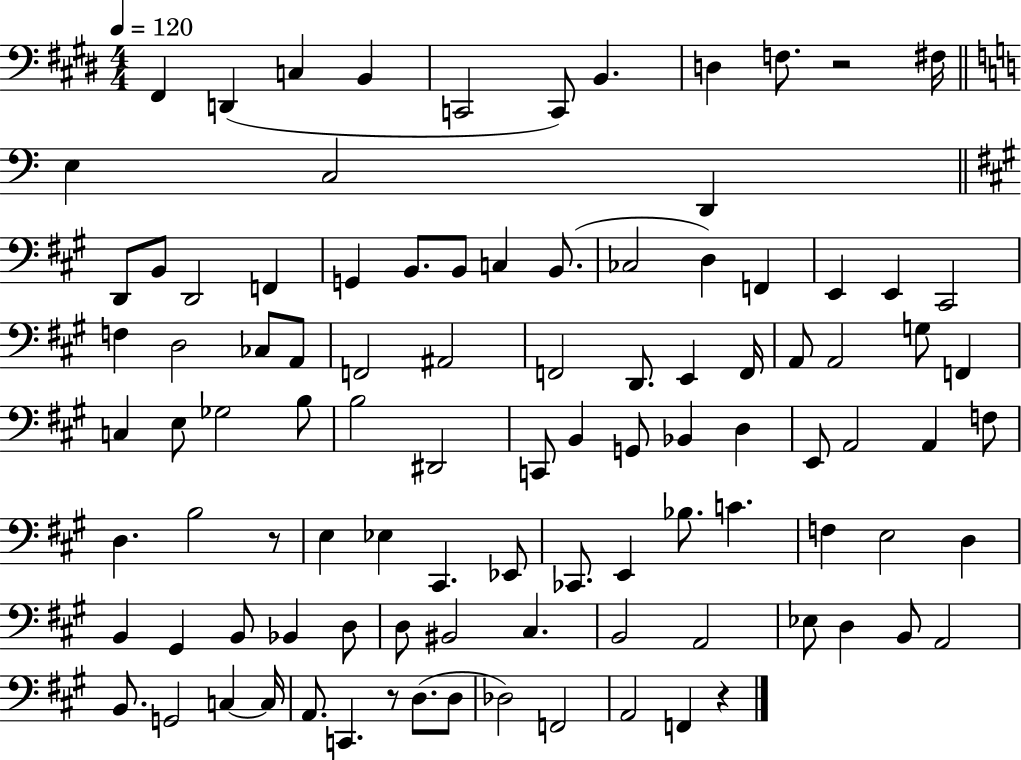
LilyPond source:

{
  \clef bass
  \numericTimeSignature
  \time 4/4
  \key e \major
  \tempo 4 = 120
  fis,4 d,4( c4 b,4 | c,2 c,8) b,4. | d4 f8. r2 fis16 | \bar "||" \break \key a \minor e4 c2 d,4 | \bar "||" \break \key a \major d,8 b,8 d,2 f,4 | g,4 b,8. b,8 c4 b,8.( | ces2 d4) f,4 | e,4 e,4 cis,2 | \break f4 d2 ces8 a,8 | f,2 ais,2 | f,2 d,8. e,4 f,16 | a,8 a,2 g8 f,4 | \break c4 e8 ges2 b8 | b2 dis,2 | c,8 b,4 g,8 bes,4 d4 | e,8 a,2 a,4 f8 | \break d4. b2 r8 | e4 ees4 cis,4. ees,8 | ces,8. e,4 bes8. c'4. | f4 e2 d4 | \break b,4 gis,4 b,8 bes,4 d8 | d8 bis,2 cis4. | b,2 a,2 | ees8 d4 b,8 a,2 | \break b,8. g,2 c4~ c16 | a,8. c,4. r8 d8.( d8 | des2) f,2 | a,2 f,4 r4 | \break \bar "|."
}